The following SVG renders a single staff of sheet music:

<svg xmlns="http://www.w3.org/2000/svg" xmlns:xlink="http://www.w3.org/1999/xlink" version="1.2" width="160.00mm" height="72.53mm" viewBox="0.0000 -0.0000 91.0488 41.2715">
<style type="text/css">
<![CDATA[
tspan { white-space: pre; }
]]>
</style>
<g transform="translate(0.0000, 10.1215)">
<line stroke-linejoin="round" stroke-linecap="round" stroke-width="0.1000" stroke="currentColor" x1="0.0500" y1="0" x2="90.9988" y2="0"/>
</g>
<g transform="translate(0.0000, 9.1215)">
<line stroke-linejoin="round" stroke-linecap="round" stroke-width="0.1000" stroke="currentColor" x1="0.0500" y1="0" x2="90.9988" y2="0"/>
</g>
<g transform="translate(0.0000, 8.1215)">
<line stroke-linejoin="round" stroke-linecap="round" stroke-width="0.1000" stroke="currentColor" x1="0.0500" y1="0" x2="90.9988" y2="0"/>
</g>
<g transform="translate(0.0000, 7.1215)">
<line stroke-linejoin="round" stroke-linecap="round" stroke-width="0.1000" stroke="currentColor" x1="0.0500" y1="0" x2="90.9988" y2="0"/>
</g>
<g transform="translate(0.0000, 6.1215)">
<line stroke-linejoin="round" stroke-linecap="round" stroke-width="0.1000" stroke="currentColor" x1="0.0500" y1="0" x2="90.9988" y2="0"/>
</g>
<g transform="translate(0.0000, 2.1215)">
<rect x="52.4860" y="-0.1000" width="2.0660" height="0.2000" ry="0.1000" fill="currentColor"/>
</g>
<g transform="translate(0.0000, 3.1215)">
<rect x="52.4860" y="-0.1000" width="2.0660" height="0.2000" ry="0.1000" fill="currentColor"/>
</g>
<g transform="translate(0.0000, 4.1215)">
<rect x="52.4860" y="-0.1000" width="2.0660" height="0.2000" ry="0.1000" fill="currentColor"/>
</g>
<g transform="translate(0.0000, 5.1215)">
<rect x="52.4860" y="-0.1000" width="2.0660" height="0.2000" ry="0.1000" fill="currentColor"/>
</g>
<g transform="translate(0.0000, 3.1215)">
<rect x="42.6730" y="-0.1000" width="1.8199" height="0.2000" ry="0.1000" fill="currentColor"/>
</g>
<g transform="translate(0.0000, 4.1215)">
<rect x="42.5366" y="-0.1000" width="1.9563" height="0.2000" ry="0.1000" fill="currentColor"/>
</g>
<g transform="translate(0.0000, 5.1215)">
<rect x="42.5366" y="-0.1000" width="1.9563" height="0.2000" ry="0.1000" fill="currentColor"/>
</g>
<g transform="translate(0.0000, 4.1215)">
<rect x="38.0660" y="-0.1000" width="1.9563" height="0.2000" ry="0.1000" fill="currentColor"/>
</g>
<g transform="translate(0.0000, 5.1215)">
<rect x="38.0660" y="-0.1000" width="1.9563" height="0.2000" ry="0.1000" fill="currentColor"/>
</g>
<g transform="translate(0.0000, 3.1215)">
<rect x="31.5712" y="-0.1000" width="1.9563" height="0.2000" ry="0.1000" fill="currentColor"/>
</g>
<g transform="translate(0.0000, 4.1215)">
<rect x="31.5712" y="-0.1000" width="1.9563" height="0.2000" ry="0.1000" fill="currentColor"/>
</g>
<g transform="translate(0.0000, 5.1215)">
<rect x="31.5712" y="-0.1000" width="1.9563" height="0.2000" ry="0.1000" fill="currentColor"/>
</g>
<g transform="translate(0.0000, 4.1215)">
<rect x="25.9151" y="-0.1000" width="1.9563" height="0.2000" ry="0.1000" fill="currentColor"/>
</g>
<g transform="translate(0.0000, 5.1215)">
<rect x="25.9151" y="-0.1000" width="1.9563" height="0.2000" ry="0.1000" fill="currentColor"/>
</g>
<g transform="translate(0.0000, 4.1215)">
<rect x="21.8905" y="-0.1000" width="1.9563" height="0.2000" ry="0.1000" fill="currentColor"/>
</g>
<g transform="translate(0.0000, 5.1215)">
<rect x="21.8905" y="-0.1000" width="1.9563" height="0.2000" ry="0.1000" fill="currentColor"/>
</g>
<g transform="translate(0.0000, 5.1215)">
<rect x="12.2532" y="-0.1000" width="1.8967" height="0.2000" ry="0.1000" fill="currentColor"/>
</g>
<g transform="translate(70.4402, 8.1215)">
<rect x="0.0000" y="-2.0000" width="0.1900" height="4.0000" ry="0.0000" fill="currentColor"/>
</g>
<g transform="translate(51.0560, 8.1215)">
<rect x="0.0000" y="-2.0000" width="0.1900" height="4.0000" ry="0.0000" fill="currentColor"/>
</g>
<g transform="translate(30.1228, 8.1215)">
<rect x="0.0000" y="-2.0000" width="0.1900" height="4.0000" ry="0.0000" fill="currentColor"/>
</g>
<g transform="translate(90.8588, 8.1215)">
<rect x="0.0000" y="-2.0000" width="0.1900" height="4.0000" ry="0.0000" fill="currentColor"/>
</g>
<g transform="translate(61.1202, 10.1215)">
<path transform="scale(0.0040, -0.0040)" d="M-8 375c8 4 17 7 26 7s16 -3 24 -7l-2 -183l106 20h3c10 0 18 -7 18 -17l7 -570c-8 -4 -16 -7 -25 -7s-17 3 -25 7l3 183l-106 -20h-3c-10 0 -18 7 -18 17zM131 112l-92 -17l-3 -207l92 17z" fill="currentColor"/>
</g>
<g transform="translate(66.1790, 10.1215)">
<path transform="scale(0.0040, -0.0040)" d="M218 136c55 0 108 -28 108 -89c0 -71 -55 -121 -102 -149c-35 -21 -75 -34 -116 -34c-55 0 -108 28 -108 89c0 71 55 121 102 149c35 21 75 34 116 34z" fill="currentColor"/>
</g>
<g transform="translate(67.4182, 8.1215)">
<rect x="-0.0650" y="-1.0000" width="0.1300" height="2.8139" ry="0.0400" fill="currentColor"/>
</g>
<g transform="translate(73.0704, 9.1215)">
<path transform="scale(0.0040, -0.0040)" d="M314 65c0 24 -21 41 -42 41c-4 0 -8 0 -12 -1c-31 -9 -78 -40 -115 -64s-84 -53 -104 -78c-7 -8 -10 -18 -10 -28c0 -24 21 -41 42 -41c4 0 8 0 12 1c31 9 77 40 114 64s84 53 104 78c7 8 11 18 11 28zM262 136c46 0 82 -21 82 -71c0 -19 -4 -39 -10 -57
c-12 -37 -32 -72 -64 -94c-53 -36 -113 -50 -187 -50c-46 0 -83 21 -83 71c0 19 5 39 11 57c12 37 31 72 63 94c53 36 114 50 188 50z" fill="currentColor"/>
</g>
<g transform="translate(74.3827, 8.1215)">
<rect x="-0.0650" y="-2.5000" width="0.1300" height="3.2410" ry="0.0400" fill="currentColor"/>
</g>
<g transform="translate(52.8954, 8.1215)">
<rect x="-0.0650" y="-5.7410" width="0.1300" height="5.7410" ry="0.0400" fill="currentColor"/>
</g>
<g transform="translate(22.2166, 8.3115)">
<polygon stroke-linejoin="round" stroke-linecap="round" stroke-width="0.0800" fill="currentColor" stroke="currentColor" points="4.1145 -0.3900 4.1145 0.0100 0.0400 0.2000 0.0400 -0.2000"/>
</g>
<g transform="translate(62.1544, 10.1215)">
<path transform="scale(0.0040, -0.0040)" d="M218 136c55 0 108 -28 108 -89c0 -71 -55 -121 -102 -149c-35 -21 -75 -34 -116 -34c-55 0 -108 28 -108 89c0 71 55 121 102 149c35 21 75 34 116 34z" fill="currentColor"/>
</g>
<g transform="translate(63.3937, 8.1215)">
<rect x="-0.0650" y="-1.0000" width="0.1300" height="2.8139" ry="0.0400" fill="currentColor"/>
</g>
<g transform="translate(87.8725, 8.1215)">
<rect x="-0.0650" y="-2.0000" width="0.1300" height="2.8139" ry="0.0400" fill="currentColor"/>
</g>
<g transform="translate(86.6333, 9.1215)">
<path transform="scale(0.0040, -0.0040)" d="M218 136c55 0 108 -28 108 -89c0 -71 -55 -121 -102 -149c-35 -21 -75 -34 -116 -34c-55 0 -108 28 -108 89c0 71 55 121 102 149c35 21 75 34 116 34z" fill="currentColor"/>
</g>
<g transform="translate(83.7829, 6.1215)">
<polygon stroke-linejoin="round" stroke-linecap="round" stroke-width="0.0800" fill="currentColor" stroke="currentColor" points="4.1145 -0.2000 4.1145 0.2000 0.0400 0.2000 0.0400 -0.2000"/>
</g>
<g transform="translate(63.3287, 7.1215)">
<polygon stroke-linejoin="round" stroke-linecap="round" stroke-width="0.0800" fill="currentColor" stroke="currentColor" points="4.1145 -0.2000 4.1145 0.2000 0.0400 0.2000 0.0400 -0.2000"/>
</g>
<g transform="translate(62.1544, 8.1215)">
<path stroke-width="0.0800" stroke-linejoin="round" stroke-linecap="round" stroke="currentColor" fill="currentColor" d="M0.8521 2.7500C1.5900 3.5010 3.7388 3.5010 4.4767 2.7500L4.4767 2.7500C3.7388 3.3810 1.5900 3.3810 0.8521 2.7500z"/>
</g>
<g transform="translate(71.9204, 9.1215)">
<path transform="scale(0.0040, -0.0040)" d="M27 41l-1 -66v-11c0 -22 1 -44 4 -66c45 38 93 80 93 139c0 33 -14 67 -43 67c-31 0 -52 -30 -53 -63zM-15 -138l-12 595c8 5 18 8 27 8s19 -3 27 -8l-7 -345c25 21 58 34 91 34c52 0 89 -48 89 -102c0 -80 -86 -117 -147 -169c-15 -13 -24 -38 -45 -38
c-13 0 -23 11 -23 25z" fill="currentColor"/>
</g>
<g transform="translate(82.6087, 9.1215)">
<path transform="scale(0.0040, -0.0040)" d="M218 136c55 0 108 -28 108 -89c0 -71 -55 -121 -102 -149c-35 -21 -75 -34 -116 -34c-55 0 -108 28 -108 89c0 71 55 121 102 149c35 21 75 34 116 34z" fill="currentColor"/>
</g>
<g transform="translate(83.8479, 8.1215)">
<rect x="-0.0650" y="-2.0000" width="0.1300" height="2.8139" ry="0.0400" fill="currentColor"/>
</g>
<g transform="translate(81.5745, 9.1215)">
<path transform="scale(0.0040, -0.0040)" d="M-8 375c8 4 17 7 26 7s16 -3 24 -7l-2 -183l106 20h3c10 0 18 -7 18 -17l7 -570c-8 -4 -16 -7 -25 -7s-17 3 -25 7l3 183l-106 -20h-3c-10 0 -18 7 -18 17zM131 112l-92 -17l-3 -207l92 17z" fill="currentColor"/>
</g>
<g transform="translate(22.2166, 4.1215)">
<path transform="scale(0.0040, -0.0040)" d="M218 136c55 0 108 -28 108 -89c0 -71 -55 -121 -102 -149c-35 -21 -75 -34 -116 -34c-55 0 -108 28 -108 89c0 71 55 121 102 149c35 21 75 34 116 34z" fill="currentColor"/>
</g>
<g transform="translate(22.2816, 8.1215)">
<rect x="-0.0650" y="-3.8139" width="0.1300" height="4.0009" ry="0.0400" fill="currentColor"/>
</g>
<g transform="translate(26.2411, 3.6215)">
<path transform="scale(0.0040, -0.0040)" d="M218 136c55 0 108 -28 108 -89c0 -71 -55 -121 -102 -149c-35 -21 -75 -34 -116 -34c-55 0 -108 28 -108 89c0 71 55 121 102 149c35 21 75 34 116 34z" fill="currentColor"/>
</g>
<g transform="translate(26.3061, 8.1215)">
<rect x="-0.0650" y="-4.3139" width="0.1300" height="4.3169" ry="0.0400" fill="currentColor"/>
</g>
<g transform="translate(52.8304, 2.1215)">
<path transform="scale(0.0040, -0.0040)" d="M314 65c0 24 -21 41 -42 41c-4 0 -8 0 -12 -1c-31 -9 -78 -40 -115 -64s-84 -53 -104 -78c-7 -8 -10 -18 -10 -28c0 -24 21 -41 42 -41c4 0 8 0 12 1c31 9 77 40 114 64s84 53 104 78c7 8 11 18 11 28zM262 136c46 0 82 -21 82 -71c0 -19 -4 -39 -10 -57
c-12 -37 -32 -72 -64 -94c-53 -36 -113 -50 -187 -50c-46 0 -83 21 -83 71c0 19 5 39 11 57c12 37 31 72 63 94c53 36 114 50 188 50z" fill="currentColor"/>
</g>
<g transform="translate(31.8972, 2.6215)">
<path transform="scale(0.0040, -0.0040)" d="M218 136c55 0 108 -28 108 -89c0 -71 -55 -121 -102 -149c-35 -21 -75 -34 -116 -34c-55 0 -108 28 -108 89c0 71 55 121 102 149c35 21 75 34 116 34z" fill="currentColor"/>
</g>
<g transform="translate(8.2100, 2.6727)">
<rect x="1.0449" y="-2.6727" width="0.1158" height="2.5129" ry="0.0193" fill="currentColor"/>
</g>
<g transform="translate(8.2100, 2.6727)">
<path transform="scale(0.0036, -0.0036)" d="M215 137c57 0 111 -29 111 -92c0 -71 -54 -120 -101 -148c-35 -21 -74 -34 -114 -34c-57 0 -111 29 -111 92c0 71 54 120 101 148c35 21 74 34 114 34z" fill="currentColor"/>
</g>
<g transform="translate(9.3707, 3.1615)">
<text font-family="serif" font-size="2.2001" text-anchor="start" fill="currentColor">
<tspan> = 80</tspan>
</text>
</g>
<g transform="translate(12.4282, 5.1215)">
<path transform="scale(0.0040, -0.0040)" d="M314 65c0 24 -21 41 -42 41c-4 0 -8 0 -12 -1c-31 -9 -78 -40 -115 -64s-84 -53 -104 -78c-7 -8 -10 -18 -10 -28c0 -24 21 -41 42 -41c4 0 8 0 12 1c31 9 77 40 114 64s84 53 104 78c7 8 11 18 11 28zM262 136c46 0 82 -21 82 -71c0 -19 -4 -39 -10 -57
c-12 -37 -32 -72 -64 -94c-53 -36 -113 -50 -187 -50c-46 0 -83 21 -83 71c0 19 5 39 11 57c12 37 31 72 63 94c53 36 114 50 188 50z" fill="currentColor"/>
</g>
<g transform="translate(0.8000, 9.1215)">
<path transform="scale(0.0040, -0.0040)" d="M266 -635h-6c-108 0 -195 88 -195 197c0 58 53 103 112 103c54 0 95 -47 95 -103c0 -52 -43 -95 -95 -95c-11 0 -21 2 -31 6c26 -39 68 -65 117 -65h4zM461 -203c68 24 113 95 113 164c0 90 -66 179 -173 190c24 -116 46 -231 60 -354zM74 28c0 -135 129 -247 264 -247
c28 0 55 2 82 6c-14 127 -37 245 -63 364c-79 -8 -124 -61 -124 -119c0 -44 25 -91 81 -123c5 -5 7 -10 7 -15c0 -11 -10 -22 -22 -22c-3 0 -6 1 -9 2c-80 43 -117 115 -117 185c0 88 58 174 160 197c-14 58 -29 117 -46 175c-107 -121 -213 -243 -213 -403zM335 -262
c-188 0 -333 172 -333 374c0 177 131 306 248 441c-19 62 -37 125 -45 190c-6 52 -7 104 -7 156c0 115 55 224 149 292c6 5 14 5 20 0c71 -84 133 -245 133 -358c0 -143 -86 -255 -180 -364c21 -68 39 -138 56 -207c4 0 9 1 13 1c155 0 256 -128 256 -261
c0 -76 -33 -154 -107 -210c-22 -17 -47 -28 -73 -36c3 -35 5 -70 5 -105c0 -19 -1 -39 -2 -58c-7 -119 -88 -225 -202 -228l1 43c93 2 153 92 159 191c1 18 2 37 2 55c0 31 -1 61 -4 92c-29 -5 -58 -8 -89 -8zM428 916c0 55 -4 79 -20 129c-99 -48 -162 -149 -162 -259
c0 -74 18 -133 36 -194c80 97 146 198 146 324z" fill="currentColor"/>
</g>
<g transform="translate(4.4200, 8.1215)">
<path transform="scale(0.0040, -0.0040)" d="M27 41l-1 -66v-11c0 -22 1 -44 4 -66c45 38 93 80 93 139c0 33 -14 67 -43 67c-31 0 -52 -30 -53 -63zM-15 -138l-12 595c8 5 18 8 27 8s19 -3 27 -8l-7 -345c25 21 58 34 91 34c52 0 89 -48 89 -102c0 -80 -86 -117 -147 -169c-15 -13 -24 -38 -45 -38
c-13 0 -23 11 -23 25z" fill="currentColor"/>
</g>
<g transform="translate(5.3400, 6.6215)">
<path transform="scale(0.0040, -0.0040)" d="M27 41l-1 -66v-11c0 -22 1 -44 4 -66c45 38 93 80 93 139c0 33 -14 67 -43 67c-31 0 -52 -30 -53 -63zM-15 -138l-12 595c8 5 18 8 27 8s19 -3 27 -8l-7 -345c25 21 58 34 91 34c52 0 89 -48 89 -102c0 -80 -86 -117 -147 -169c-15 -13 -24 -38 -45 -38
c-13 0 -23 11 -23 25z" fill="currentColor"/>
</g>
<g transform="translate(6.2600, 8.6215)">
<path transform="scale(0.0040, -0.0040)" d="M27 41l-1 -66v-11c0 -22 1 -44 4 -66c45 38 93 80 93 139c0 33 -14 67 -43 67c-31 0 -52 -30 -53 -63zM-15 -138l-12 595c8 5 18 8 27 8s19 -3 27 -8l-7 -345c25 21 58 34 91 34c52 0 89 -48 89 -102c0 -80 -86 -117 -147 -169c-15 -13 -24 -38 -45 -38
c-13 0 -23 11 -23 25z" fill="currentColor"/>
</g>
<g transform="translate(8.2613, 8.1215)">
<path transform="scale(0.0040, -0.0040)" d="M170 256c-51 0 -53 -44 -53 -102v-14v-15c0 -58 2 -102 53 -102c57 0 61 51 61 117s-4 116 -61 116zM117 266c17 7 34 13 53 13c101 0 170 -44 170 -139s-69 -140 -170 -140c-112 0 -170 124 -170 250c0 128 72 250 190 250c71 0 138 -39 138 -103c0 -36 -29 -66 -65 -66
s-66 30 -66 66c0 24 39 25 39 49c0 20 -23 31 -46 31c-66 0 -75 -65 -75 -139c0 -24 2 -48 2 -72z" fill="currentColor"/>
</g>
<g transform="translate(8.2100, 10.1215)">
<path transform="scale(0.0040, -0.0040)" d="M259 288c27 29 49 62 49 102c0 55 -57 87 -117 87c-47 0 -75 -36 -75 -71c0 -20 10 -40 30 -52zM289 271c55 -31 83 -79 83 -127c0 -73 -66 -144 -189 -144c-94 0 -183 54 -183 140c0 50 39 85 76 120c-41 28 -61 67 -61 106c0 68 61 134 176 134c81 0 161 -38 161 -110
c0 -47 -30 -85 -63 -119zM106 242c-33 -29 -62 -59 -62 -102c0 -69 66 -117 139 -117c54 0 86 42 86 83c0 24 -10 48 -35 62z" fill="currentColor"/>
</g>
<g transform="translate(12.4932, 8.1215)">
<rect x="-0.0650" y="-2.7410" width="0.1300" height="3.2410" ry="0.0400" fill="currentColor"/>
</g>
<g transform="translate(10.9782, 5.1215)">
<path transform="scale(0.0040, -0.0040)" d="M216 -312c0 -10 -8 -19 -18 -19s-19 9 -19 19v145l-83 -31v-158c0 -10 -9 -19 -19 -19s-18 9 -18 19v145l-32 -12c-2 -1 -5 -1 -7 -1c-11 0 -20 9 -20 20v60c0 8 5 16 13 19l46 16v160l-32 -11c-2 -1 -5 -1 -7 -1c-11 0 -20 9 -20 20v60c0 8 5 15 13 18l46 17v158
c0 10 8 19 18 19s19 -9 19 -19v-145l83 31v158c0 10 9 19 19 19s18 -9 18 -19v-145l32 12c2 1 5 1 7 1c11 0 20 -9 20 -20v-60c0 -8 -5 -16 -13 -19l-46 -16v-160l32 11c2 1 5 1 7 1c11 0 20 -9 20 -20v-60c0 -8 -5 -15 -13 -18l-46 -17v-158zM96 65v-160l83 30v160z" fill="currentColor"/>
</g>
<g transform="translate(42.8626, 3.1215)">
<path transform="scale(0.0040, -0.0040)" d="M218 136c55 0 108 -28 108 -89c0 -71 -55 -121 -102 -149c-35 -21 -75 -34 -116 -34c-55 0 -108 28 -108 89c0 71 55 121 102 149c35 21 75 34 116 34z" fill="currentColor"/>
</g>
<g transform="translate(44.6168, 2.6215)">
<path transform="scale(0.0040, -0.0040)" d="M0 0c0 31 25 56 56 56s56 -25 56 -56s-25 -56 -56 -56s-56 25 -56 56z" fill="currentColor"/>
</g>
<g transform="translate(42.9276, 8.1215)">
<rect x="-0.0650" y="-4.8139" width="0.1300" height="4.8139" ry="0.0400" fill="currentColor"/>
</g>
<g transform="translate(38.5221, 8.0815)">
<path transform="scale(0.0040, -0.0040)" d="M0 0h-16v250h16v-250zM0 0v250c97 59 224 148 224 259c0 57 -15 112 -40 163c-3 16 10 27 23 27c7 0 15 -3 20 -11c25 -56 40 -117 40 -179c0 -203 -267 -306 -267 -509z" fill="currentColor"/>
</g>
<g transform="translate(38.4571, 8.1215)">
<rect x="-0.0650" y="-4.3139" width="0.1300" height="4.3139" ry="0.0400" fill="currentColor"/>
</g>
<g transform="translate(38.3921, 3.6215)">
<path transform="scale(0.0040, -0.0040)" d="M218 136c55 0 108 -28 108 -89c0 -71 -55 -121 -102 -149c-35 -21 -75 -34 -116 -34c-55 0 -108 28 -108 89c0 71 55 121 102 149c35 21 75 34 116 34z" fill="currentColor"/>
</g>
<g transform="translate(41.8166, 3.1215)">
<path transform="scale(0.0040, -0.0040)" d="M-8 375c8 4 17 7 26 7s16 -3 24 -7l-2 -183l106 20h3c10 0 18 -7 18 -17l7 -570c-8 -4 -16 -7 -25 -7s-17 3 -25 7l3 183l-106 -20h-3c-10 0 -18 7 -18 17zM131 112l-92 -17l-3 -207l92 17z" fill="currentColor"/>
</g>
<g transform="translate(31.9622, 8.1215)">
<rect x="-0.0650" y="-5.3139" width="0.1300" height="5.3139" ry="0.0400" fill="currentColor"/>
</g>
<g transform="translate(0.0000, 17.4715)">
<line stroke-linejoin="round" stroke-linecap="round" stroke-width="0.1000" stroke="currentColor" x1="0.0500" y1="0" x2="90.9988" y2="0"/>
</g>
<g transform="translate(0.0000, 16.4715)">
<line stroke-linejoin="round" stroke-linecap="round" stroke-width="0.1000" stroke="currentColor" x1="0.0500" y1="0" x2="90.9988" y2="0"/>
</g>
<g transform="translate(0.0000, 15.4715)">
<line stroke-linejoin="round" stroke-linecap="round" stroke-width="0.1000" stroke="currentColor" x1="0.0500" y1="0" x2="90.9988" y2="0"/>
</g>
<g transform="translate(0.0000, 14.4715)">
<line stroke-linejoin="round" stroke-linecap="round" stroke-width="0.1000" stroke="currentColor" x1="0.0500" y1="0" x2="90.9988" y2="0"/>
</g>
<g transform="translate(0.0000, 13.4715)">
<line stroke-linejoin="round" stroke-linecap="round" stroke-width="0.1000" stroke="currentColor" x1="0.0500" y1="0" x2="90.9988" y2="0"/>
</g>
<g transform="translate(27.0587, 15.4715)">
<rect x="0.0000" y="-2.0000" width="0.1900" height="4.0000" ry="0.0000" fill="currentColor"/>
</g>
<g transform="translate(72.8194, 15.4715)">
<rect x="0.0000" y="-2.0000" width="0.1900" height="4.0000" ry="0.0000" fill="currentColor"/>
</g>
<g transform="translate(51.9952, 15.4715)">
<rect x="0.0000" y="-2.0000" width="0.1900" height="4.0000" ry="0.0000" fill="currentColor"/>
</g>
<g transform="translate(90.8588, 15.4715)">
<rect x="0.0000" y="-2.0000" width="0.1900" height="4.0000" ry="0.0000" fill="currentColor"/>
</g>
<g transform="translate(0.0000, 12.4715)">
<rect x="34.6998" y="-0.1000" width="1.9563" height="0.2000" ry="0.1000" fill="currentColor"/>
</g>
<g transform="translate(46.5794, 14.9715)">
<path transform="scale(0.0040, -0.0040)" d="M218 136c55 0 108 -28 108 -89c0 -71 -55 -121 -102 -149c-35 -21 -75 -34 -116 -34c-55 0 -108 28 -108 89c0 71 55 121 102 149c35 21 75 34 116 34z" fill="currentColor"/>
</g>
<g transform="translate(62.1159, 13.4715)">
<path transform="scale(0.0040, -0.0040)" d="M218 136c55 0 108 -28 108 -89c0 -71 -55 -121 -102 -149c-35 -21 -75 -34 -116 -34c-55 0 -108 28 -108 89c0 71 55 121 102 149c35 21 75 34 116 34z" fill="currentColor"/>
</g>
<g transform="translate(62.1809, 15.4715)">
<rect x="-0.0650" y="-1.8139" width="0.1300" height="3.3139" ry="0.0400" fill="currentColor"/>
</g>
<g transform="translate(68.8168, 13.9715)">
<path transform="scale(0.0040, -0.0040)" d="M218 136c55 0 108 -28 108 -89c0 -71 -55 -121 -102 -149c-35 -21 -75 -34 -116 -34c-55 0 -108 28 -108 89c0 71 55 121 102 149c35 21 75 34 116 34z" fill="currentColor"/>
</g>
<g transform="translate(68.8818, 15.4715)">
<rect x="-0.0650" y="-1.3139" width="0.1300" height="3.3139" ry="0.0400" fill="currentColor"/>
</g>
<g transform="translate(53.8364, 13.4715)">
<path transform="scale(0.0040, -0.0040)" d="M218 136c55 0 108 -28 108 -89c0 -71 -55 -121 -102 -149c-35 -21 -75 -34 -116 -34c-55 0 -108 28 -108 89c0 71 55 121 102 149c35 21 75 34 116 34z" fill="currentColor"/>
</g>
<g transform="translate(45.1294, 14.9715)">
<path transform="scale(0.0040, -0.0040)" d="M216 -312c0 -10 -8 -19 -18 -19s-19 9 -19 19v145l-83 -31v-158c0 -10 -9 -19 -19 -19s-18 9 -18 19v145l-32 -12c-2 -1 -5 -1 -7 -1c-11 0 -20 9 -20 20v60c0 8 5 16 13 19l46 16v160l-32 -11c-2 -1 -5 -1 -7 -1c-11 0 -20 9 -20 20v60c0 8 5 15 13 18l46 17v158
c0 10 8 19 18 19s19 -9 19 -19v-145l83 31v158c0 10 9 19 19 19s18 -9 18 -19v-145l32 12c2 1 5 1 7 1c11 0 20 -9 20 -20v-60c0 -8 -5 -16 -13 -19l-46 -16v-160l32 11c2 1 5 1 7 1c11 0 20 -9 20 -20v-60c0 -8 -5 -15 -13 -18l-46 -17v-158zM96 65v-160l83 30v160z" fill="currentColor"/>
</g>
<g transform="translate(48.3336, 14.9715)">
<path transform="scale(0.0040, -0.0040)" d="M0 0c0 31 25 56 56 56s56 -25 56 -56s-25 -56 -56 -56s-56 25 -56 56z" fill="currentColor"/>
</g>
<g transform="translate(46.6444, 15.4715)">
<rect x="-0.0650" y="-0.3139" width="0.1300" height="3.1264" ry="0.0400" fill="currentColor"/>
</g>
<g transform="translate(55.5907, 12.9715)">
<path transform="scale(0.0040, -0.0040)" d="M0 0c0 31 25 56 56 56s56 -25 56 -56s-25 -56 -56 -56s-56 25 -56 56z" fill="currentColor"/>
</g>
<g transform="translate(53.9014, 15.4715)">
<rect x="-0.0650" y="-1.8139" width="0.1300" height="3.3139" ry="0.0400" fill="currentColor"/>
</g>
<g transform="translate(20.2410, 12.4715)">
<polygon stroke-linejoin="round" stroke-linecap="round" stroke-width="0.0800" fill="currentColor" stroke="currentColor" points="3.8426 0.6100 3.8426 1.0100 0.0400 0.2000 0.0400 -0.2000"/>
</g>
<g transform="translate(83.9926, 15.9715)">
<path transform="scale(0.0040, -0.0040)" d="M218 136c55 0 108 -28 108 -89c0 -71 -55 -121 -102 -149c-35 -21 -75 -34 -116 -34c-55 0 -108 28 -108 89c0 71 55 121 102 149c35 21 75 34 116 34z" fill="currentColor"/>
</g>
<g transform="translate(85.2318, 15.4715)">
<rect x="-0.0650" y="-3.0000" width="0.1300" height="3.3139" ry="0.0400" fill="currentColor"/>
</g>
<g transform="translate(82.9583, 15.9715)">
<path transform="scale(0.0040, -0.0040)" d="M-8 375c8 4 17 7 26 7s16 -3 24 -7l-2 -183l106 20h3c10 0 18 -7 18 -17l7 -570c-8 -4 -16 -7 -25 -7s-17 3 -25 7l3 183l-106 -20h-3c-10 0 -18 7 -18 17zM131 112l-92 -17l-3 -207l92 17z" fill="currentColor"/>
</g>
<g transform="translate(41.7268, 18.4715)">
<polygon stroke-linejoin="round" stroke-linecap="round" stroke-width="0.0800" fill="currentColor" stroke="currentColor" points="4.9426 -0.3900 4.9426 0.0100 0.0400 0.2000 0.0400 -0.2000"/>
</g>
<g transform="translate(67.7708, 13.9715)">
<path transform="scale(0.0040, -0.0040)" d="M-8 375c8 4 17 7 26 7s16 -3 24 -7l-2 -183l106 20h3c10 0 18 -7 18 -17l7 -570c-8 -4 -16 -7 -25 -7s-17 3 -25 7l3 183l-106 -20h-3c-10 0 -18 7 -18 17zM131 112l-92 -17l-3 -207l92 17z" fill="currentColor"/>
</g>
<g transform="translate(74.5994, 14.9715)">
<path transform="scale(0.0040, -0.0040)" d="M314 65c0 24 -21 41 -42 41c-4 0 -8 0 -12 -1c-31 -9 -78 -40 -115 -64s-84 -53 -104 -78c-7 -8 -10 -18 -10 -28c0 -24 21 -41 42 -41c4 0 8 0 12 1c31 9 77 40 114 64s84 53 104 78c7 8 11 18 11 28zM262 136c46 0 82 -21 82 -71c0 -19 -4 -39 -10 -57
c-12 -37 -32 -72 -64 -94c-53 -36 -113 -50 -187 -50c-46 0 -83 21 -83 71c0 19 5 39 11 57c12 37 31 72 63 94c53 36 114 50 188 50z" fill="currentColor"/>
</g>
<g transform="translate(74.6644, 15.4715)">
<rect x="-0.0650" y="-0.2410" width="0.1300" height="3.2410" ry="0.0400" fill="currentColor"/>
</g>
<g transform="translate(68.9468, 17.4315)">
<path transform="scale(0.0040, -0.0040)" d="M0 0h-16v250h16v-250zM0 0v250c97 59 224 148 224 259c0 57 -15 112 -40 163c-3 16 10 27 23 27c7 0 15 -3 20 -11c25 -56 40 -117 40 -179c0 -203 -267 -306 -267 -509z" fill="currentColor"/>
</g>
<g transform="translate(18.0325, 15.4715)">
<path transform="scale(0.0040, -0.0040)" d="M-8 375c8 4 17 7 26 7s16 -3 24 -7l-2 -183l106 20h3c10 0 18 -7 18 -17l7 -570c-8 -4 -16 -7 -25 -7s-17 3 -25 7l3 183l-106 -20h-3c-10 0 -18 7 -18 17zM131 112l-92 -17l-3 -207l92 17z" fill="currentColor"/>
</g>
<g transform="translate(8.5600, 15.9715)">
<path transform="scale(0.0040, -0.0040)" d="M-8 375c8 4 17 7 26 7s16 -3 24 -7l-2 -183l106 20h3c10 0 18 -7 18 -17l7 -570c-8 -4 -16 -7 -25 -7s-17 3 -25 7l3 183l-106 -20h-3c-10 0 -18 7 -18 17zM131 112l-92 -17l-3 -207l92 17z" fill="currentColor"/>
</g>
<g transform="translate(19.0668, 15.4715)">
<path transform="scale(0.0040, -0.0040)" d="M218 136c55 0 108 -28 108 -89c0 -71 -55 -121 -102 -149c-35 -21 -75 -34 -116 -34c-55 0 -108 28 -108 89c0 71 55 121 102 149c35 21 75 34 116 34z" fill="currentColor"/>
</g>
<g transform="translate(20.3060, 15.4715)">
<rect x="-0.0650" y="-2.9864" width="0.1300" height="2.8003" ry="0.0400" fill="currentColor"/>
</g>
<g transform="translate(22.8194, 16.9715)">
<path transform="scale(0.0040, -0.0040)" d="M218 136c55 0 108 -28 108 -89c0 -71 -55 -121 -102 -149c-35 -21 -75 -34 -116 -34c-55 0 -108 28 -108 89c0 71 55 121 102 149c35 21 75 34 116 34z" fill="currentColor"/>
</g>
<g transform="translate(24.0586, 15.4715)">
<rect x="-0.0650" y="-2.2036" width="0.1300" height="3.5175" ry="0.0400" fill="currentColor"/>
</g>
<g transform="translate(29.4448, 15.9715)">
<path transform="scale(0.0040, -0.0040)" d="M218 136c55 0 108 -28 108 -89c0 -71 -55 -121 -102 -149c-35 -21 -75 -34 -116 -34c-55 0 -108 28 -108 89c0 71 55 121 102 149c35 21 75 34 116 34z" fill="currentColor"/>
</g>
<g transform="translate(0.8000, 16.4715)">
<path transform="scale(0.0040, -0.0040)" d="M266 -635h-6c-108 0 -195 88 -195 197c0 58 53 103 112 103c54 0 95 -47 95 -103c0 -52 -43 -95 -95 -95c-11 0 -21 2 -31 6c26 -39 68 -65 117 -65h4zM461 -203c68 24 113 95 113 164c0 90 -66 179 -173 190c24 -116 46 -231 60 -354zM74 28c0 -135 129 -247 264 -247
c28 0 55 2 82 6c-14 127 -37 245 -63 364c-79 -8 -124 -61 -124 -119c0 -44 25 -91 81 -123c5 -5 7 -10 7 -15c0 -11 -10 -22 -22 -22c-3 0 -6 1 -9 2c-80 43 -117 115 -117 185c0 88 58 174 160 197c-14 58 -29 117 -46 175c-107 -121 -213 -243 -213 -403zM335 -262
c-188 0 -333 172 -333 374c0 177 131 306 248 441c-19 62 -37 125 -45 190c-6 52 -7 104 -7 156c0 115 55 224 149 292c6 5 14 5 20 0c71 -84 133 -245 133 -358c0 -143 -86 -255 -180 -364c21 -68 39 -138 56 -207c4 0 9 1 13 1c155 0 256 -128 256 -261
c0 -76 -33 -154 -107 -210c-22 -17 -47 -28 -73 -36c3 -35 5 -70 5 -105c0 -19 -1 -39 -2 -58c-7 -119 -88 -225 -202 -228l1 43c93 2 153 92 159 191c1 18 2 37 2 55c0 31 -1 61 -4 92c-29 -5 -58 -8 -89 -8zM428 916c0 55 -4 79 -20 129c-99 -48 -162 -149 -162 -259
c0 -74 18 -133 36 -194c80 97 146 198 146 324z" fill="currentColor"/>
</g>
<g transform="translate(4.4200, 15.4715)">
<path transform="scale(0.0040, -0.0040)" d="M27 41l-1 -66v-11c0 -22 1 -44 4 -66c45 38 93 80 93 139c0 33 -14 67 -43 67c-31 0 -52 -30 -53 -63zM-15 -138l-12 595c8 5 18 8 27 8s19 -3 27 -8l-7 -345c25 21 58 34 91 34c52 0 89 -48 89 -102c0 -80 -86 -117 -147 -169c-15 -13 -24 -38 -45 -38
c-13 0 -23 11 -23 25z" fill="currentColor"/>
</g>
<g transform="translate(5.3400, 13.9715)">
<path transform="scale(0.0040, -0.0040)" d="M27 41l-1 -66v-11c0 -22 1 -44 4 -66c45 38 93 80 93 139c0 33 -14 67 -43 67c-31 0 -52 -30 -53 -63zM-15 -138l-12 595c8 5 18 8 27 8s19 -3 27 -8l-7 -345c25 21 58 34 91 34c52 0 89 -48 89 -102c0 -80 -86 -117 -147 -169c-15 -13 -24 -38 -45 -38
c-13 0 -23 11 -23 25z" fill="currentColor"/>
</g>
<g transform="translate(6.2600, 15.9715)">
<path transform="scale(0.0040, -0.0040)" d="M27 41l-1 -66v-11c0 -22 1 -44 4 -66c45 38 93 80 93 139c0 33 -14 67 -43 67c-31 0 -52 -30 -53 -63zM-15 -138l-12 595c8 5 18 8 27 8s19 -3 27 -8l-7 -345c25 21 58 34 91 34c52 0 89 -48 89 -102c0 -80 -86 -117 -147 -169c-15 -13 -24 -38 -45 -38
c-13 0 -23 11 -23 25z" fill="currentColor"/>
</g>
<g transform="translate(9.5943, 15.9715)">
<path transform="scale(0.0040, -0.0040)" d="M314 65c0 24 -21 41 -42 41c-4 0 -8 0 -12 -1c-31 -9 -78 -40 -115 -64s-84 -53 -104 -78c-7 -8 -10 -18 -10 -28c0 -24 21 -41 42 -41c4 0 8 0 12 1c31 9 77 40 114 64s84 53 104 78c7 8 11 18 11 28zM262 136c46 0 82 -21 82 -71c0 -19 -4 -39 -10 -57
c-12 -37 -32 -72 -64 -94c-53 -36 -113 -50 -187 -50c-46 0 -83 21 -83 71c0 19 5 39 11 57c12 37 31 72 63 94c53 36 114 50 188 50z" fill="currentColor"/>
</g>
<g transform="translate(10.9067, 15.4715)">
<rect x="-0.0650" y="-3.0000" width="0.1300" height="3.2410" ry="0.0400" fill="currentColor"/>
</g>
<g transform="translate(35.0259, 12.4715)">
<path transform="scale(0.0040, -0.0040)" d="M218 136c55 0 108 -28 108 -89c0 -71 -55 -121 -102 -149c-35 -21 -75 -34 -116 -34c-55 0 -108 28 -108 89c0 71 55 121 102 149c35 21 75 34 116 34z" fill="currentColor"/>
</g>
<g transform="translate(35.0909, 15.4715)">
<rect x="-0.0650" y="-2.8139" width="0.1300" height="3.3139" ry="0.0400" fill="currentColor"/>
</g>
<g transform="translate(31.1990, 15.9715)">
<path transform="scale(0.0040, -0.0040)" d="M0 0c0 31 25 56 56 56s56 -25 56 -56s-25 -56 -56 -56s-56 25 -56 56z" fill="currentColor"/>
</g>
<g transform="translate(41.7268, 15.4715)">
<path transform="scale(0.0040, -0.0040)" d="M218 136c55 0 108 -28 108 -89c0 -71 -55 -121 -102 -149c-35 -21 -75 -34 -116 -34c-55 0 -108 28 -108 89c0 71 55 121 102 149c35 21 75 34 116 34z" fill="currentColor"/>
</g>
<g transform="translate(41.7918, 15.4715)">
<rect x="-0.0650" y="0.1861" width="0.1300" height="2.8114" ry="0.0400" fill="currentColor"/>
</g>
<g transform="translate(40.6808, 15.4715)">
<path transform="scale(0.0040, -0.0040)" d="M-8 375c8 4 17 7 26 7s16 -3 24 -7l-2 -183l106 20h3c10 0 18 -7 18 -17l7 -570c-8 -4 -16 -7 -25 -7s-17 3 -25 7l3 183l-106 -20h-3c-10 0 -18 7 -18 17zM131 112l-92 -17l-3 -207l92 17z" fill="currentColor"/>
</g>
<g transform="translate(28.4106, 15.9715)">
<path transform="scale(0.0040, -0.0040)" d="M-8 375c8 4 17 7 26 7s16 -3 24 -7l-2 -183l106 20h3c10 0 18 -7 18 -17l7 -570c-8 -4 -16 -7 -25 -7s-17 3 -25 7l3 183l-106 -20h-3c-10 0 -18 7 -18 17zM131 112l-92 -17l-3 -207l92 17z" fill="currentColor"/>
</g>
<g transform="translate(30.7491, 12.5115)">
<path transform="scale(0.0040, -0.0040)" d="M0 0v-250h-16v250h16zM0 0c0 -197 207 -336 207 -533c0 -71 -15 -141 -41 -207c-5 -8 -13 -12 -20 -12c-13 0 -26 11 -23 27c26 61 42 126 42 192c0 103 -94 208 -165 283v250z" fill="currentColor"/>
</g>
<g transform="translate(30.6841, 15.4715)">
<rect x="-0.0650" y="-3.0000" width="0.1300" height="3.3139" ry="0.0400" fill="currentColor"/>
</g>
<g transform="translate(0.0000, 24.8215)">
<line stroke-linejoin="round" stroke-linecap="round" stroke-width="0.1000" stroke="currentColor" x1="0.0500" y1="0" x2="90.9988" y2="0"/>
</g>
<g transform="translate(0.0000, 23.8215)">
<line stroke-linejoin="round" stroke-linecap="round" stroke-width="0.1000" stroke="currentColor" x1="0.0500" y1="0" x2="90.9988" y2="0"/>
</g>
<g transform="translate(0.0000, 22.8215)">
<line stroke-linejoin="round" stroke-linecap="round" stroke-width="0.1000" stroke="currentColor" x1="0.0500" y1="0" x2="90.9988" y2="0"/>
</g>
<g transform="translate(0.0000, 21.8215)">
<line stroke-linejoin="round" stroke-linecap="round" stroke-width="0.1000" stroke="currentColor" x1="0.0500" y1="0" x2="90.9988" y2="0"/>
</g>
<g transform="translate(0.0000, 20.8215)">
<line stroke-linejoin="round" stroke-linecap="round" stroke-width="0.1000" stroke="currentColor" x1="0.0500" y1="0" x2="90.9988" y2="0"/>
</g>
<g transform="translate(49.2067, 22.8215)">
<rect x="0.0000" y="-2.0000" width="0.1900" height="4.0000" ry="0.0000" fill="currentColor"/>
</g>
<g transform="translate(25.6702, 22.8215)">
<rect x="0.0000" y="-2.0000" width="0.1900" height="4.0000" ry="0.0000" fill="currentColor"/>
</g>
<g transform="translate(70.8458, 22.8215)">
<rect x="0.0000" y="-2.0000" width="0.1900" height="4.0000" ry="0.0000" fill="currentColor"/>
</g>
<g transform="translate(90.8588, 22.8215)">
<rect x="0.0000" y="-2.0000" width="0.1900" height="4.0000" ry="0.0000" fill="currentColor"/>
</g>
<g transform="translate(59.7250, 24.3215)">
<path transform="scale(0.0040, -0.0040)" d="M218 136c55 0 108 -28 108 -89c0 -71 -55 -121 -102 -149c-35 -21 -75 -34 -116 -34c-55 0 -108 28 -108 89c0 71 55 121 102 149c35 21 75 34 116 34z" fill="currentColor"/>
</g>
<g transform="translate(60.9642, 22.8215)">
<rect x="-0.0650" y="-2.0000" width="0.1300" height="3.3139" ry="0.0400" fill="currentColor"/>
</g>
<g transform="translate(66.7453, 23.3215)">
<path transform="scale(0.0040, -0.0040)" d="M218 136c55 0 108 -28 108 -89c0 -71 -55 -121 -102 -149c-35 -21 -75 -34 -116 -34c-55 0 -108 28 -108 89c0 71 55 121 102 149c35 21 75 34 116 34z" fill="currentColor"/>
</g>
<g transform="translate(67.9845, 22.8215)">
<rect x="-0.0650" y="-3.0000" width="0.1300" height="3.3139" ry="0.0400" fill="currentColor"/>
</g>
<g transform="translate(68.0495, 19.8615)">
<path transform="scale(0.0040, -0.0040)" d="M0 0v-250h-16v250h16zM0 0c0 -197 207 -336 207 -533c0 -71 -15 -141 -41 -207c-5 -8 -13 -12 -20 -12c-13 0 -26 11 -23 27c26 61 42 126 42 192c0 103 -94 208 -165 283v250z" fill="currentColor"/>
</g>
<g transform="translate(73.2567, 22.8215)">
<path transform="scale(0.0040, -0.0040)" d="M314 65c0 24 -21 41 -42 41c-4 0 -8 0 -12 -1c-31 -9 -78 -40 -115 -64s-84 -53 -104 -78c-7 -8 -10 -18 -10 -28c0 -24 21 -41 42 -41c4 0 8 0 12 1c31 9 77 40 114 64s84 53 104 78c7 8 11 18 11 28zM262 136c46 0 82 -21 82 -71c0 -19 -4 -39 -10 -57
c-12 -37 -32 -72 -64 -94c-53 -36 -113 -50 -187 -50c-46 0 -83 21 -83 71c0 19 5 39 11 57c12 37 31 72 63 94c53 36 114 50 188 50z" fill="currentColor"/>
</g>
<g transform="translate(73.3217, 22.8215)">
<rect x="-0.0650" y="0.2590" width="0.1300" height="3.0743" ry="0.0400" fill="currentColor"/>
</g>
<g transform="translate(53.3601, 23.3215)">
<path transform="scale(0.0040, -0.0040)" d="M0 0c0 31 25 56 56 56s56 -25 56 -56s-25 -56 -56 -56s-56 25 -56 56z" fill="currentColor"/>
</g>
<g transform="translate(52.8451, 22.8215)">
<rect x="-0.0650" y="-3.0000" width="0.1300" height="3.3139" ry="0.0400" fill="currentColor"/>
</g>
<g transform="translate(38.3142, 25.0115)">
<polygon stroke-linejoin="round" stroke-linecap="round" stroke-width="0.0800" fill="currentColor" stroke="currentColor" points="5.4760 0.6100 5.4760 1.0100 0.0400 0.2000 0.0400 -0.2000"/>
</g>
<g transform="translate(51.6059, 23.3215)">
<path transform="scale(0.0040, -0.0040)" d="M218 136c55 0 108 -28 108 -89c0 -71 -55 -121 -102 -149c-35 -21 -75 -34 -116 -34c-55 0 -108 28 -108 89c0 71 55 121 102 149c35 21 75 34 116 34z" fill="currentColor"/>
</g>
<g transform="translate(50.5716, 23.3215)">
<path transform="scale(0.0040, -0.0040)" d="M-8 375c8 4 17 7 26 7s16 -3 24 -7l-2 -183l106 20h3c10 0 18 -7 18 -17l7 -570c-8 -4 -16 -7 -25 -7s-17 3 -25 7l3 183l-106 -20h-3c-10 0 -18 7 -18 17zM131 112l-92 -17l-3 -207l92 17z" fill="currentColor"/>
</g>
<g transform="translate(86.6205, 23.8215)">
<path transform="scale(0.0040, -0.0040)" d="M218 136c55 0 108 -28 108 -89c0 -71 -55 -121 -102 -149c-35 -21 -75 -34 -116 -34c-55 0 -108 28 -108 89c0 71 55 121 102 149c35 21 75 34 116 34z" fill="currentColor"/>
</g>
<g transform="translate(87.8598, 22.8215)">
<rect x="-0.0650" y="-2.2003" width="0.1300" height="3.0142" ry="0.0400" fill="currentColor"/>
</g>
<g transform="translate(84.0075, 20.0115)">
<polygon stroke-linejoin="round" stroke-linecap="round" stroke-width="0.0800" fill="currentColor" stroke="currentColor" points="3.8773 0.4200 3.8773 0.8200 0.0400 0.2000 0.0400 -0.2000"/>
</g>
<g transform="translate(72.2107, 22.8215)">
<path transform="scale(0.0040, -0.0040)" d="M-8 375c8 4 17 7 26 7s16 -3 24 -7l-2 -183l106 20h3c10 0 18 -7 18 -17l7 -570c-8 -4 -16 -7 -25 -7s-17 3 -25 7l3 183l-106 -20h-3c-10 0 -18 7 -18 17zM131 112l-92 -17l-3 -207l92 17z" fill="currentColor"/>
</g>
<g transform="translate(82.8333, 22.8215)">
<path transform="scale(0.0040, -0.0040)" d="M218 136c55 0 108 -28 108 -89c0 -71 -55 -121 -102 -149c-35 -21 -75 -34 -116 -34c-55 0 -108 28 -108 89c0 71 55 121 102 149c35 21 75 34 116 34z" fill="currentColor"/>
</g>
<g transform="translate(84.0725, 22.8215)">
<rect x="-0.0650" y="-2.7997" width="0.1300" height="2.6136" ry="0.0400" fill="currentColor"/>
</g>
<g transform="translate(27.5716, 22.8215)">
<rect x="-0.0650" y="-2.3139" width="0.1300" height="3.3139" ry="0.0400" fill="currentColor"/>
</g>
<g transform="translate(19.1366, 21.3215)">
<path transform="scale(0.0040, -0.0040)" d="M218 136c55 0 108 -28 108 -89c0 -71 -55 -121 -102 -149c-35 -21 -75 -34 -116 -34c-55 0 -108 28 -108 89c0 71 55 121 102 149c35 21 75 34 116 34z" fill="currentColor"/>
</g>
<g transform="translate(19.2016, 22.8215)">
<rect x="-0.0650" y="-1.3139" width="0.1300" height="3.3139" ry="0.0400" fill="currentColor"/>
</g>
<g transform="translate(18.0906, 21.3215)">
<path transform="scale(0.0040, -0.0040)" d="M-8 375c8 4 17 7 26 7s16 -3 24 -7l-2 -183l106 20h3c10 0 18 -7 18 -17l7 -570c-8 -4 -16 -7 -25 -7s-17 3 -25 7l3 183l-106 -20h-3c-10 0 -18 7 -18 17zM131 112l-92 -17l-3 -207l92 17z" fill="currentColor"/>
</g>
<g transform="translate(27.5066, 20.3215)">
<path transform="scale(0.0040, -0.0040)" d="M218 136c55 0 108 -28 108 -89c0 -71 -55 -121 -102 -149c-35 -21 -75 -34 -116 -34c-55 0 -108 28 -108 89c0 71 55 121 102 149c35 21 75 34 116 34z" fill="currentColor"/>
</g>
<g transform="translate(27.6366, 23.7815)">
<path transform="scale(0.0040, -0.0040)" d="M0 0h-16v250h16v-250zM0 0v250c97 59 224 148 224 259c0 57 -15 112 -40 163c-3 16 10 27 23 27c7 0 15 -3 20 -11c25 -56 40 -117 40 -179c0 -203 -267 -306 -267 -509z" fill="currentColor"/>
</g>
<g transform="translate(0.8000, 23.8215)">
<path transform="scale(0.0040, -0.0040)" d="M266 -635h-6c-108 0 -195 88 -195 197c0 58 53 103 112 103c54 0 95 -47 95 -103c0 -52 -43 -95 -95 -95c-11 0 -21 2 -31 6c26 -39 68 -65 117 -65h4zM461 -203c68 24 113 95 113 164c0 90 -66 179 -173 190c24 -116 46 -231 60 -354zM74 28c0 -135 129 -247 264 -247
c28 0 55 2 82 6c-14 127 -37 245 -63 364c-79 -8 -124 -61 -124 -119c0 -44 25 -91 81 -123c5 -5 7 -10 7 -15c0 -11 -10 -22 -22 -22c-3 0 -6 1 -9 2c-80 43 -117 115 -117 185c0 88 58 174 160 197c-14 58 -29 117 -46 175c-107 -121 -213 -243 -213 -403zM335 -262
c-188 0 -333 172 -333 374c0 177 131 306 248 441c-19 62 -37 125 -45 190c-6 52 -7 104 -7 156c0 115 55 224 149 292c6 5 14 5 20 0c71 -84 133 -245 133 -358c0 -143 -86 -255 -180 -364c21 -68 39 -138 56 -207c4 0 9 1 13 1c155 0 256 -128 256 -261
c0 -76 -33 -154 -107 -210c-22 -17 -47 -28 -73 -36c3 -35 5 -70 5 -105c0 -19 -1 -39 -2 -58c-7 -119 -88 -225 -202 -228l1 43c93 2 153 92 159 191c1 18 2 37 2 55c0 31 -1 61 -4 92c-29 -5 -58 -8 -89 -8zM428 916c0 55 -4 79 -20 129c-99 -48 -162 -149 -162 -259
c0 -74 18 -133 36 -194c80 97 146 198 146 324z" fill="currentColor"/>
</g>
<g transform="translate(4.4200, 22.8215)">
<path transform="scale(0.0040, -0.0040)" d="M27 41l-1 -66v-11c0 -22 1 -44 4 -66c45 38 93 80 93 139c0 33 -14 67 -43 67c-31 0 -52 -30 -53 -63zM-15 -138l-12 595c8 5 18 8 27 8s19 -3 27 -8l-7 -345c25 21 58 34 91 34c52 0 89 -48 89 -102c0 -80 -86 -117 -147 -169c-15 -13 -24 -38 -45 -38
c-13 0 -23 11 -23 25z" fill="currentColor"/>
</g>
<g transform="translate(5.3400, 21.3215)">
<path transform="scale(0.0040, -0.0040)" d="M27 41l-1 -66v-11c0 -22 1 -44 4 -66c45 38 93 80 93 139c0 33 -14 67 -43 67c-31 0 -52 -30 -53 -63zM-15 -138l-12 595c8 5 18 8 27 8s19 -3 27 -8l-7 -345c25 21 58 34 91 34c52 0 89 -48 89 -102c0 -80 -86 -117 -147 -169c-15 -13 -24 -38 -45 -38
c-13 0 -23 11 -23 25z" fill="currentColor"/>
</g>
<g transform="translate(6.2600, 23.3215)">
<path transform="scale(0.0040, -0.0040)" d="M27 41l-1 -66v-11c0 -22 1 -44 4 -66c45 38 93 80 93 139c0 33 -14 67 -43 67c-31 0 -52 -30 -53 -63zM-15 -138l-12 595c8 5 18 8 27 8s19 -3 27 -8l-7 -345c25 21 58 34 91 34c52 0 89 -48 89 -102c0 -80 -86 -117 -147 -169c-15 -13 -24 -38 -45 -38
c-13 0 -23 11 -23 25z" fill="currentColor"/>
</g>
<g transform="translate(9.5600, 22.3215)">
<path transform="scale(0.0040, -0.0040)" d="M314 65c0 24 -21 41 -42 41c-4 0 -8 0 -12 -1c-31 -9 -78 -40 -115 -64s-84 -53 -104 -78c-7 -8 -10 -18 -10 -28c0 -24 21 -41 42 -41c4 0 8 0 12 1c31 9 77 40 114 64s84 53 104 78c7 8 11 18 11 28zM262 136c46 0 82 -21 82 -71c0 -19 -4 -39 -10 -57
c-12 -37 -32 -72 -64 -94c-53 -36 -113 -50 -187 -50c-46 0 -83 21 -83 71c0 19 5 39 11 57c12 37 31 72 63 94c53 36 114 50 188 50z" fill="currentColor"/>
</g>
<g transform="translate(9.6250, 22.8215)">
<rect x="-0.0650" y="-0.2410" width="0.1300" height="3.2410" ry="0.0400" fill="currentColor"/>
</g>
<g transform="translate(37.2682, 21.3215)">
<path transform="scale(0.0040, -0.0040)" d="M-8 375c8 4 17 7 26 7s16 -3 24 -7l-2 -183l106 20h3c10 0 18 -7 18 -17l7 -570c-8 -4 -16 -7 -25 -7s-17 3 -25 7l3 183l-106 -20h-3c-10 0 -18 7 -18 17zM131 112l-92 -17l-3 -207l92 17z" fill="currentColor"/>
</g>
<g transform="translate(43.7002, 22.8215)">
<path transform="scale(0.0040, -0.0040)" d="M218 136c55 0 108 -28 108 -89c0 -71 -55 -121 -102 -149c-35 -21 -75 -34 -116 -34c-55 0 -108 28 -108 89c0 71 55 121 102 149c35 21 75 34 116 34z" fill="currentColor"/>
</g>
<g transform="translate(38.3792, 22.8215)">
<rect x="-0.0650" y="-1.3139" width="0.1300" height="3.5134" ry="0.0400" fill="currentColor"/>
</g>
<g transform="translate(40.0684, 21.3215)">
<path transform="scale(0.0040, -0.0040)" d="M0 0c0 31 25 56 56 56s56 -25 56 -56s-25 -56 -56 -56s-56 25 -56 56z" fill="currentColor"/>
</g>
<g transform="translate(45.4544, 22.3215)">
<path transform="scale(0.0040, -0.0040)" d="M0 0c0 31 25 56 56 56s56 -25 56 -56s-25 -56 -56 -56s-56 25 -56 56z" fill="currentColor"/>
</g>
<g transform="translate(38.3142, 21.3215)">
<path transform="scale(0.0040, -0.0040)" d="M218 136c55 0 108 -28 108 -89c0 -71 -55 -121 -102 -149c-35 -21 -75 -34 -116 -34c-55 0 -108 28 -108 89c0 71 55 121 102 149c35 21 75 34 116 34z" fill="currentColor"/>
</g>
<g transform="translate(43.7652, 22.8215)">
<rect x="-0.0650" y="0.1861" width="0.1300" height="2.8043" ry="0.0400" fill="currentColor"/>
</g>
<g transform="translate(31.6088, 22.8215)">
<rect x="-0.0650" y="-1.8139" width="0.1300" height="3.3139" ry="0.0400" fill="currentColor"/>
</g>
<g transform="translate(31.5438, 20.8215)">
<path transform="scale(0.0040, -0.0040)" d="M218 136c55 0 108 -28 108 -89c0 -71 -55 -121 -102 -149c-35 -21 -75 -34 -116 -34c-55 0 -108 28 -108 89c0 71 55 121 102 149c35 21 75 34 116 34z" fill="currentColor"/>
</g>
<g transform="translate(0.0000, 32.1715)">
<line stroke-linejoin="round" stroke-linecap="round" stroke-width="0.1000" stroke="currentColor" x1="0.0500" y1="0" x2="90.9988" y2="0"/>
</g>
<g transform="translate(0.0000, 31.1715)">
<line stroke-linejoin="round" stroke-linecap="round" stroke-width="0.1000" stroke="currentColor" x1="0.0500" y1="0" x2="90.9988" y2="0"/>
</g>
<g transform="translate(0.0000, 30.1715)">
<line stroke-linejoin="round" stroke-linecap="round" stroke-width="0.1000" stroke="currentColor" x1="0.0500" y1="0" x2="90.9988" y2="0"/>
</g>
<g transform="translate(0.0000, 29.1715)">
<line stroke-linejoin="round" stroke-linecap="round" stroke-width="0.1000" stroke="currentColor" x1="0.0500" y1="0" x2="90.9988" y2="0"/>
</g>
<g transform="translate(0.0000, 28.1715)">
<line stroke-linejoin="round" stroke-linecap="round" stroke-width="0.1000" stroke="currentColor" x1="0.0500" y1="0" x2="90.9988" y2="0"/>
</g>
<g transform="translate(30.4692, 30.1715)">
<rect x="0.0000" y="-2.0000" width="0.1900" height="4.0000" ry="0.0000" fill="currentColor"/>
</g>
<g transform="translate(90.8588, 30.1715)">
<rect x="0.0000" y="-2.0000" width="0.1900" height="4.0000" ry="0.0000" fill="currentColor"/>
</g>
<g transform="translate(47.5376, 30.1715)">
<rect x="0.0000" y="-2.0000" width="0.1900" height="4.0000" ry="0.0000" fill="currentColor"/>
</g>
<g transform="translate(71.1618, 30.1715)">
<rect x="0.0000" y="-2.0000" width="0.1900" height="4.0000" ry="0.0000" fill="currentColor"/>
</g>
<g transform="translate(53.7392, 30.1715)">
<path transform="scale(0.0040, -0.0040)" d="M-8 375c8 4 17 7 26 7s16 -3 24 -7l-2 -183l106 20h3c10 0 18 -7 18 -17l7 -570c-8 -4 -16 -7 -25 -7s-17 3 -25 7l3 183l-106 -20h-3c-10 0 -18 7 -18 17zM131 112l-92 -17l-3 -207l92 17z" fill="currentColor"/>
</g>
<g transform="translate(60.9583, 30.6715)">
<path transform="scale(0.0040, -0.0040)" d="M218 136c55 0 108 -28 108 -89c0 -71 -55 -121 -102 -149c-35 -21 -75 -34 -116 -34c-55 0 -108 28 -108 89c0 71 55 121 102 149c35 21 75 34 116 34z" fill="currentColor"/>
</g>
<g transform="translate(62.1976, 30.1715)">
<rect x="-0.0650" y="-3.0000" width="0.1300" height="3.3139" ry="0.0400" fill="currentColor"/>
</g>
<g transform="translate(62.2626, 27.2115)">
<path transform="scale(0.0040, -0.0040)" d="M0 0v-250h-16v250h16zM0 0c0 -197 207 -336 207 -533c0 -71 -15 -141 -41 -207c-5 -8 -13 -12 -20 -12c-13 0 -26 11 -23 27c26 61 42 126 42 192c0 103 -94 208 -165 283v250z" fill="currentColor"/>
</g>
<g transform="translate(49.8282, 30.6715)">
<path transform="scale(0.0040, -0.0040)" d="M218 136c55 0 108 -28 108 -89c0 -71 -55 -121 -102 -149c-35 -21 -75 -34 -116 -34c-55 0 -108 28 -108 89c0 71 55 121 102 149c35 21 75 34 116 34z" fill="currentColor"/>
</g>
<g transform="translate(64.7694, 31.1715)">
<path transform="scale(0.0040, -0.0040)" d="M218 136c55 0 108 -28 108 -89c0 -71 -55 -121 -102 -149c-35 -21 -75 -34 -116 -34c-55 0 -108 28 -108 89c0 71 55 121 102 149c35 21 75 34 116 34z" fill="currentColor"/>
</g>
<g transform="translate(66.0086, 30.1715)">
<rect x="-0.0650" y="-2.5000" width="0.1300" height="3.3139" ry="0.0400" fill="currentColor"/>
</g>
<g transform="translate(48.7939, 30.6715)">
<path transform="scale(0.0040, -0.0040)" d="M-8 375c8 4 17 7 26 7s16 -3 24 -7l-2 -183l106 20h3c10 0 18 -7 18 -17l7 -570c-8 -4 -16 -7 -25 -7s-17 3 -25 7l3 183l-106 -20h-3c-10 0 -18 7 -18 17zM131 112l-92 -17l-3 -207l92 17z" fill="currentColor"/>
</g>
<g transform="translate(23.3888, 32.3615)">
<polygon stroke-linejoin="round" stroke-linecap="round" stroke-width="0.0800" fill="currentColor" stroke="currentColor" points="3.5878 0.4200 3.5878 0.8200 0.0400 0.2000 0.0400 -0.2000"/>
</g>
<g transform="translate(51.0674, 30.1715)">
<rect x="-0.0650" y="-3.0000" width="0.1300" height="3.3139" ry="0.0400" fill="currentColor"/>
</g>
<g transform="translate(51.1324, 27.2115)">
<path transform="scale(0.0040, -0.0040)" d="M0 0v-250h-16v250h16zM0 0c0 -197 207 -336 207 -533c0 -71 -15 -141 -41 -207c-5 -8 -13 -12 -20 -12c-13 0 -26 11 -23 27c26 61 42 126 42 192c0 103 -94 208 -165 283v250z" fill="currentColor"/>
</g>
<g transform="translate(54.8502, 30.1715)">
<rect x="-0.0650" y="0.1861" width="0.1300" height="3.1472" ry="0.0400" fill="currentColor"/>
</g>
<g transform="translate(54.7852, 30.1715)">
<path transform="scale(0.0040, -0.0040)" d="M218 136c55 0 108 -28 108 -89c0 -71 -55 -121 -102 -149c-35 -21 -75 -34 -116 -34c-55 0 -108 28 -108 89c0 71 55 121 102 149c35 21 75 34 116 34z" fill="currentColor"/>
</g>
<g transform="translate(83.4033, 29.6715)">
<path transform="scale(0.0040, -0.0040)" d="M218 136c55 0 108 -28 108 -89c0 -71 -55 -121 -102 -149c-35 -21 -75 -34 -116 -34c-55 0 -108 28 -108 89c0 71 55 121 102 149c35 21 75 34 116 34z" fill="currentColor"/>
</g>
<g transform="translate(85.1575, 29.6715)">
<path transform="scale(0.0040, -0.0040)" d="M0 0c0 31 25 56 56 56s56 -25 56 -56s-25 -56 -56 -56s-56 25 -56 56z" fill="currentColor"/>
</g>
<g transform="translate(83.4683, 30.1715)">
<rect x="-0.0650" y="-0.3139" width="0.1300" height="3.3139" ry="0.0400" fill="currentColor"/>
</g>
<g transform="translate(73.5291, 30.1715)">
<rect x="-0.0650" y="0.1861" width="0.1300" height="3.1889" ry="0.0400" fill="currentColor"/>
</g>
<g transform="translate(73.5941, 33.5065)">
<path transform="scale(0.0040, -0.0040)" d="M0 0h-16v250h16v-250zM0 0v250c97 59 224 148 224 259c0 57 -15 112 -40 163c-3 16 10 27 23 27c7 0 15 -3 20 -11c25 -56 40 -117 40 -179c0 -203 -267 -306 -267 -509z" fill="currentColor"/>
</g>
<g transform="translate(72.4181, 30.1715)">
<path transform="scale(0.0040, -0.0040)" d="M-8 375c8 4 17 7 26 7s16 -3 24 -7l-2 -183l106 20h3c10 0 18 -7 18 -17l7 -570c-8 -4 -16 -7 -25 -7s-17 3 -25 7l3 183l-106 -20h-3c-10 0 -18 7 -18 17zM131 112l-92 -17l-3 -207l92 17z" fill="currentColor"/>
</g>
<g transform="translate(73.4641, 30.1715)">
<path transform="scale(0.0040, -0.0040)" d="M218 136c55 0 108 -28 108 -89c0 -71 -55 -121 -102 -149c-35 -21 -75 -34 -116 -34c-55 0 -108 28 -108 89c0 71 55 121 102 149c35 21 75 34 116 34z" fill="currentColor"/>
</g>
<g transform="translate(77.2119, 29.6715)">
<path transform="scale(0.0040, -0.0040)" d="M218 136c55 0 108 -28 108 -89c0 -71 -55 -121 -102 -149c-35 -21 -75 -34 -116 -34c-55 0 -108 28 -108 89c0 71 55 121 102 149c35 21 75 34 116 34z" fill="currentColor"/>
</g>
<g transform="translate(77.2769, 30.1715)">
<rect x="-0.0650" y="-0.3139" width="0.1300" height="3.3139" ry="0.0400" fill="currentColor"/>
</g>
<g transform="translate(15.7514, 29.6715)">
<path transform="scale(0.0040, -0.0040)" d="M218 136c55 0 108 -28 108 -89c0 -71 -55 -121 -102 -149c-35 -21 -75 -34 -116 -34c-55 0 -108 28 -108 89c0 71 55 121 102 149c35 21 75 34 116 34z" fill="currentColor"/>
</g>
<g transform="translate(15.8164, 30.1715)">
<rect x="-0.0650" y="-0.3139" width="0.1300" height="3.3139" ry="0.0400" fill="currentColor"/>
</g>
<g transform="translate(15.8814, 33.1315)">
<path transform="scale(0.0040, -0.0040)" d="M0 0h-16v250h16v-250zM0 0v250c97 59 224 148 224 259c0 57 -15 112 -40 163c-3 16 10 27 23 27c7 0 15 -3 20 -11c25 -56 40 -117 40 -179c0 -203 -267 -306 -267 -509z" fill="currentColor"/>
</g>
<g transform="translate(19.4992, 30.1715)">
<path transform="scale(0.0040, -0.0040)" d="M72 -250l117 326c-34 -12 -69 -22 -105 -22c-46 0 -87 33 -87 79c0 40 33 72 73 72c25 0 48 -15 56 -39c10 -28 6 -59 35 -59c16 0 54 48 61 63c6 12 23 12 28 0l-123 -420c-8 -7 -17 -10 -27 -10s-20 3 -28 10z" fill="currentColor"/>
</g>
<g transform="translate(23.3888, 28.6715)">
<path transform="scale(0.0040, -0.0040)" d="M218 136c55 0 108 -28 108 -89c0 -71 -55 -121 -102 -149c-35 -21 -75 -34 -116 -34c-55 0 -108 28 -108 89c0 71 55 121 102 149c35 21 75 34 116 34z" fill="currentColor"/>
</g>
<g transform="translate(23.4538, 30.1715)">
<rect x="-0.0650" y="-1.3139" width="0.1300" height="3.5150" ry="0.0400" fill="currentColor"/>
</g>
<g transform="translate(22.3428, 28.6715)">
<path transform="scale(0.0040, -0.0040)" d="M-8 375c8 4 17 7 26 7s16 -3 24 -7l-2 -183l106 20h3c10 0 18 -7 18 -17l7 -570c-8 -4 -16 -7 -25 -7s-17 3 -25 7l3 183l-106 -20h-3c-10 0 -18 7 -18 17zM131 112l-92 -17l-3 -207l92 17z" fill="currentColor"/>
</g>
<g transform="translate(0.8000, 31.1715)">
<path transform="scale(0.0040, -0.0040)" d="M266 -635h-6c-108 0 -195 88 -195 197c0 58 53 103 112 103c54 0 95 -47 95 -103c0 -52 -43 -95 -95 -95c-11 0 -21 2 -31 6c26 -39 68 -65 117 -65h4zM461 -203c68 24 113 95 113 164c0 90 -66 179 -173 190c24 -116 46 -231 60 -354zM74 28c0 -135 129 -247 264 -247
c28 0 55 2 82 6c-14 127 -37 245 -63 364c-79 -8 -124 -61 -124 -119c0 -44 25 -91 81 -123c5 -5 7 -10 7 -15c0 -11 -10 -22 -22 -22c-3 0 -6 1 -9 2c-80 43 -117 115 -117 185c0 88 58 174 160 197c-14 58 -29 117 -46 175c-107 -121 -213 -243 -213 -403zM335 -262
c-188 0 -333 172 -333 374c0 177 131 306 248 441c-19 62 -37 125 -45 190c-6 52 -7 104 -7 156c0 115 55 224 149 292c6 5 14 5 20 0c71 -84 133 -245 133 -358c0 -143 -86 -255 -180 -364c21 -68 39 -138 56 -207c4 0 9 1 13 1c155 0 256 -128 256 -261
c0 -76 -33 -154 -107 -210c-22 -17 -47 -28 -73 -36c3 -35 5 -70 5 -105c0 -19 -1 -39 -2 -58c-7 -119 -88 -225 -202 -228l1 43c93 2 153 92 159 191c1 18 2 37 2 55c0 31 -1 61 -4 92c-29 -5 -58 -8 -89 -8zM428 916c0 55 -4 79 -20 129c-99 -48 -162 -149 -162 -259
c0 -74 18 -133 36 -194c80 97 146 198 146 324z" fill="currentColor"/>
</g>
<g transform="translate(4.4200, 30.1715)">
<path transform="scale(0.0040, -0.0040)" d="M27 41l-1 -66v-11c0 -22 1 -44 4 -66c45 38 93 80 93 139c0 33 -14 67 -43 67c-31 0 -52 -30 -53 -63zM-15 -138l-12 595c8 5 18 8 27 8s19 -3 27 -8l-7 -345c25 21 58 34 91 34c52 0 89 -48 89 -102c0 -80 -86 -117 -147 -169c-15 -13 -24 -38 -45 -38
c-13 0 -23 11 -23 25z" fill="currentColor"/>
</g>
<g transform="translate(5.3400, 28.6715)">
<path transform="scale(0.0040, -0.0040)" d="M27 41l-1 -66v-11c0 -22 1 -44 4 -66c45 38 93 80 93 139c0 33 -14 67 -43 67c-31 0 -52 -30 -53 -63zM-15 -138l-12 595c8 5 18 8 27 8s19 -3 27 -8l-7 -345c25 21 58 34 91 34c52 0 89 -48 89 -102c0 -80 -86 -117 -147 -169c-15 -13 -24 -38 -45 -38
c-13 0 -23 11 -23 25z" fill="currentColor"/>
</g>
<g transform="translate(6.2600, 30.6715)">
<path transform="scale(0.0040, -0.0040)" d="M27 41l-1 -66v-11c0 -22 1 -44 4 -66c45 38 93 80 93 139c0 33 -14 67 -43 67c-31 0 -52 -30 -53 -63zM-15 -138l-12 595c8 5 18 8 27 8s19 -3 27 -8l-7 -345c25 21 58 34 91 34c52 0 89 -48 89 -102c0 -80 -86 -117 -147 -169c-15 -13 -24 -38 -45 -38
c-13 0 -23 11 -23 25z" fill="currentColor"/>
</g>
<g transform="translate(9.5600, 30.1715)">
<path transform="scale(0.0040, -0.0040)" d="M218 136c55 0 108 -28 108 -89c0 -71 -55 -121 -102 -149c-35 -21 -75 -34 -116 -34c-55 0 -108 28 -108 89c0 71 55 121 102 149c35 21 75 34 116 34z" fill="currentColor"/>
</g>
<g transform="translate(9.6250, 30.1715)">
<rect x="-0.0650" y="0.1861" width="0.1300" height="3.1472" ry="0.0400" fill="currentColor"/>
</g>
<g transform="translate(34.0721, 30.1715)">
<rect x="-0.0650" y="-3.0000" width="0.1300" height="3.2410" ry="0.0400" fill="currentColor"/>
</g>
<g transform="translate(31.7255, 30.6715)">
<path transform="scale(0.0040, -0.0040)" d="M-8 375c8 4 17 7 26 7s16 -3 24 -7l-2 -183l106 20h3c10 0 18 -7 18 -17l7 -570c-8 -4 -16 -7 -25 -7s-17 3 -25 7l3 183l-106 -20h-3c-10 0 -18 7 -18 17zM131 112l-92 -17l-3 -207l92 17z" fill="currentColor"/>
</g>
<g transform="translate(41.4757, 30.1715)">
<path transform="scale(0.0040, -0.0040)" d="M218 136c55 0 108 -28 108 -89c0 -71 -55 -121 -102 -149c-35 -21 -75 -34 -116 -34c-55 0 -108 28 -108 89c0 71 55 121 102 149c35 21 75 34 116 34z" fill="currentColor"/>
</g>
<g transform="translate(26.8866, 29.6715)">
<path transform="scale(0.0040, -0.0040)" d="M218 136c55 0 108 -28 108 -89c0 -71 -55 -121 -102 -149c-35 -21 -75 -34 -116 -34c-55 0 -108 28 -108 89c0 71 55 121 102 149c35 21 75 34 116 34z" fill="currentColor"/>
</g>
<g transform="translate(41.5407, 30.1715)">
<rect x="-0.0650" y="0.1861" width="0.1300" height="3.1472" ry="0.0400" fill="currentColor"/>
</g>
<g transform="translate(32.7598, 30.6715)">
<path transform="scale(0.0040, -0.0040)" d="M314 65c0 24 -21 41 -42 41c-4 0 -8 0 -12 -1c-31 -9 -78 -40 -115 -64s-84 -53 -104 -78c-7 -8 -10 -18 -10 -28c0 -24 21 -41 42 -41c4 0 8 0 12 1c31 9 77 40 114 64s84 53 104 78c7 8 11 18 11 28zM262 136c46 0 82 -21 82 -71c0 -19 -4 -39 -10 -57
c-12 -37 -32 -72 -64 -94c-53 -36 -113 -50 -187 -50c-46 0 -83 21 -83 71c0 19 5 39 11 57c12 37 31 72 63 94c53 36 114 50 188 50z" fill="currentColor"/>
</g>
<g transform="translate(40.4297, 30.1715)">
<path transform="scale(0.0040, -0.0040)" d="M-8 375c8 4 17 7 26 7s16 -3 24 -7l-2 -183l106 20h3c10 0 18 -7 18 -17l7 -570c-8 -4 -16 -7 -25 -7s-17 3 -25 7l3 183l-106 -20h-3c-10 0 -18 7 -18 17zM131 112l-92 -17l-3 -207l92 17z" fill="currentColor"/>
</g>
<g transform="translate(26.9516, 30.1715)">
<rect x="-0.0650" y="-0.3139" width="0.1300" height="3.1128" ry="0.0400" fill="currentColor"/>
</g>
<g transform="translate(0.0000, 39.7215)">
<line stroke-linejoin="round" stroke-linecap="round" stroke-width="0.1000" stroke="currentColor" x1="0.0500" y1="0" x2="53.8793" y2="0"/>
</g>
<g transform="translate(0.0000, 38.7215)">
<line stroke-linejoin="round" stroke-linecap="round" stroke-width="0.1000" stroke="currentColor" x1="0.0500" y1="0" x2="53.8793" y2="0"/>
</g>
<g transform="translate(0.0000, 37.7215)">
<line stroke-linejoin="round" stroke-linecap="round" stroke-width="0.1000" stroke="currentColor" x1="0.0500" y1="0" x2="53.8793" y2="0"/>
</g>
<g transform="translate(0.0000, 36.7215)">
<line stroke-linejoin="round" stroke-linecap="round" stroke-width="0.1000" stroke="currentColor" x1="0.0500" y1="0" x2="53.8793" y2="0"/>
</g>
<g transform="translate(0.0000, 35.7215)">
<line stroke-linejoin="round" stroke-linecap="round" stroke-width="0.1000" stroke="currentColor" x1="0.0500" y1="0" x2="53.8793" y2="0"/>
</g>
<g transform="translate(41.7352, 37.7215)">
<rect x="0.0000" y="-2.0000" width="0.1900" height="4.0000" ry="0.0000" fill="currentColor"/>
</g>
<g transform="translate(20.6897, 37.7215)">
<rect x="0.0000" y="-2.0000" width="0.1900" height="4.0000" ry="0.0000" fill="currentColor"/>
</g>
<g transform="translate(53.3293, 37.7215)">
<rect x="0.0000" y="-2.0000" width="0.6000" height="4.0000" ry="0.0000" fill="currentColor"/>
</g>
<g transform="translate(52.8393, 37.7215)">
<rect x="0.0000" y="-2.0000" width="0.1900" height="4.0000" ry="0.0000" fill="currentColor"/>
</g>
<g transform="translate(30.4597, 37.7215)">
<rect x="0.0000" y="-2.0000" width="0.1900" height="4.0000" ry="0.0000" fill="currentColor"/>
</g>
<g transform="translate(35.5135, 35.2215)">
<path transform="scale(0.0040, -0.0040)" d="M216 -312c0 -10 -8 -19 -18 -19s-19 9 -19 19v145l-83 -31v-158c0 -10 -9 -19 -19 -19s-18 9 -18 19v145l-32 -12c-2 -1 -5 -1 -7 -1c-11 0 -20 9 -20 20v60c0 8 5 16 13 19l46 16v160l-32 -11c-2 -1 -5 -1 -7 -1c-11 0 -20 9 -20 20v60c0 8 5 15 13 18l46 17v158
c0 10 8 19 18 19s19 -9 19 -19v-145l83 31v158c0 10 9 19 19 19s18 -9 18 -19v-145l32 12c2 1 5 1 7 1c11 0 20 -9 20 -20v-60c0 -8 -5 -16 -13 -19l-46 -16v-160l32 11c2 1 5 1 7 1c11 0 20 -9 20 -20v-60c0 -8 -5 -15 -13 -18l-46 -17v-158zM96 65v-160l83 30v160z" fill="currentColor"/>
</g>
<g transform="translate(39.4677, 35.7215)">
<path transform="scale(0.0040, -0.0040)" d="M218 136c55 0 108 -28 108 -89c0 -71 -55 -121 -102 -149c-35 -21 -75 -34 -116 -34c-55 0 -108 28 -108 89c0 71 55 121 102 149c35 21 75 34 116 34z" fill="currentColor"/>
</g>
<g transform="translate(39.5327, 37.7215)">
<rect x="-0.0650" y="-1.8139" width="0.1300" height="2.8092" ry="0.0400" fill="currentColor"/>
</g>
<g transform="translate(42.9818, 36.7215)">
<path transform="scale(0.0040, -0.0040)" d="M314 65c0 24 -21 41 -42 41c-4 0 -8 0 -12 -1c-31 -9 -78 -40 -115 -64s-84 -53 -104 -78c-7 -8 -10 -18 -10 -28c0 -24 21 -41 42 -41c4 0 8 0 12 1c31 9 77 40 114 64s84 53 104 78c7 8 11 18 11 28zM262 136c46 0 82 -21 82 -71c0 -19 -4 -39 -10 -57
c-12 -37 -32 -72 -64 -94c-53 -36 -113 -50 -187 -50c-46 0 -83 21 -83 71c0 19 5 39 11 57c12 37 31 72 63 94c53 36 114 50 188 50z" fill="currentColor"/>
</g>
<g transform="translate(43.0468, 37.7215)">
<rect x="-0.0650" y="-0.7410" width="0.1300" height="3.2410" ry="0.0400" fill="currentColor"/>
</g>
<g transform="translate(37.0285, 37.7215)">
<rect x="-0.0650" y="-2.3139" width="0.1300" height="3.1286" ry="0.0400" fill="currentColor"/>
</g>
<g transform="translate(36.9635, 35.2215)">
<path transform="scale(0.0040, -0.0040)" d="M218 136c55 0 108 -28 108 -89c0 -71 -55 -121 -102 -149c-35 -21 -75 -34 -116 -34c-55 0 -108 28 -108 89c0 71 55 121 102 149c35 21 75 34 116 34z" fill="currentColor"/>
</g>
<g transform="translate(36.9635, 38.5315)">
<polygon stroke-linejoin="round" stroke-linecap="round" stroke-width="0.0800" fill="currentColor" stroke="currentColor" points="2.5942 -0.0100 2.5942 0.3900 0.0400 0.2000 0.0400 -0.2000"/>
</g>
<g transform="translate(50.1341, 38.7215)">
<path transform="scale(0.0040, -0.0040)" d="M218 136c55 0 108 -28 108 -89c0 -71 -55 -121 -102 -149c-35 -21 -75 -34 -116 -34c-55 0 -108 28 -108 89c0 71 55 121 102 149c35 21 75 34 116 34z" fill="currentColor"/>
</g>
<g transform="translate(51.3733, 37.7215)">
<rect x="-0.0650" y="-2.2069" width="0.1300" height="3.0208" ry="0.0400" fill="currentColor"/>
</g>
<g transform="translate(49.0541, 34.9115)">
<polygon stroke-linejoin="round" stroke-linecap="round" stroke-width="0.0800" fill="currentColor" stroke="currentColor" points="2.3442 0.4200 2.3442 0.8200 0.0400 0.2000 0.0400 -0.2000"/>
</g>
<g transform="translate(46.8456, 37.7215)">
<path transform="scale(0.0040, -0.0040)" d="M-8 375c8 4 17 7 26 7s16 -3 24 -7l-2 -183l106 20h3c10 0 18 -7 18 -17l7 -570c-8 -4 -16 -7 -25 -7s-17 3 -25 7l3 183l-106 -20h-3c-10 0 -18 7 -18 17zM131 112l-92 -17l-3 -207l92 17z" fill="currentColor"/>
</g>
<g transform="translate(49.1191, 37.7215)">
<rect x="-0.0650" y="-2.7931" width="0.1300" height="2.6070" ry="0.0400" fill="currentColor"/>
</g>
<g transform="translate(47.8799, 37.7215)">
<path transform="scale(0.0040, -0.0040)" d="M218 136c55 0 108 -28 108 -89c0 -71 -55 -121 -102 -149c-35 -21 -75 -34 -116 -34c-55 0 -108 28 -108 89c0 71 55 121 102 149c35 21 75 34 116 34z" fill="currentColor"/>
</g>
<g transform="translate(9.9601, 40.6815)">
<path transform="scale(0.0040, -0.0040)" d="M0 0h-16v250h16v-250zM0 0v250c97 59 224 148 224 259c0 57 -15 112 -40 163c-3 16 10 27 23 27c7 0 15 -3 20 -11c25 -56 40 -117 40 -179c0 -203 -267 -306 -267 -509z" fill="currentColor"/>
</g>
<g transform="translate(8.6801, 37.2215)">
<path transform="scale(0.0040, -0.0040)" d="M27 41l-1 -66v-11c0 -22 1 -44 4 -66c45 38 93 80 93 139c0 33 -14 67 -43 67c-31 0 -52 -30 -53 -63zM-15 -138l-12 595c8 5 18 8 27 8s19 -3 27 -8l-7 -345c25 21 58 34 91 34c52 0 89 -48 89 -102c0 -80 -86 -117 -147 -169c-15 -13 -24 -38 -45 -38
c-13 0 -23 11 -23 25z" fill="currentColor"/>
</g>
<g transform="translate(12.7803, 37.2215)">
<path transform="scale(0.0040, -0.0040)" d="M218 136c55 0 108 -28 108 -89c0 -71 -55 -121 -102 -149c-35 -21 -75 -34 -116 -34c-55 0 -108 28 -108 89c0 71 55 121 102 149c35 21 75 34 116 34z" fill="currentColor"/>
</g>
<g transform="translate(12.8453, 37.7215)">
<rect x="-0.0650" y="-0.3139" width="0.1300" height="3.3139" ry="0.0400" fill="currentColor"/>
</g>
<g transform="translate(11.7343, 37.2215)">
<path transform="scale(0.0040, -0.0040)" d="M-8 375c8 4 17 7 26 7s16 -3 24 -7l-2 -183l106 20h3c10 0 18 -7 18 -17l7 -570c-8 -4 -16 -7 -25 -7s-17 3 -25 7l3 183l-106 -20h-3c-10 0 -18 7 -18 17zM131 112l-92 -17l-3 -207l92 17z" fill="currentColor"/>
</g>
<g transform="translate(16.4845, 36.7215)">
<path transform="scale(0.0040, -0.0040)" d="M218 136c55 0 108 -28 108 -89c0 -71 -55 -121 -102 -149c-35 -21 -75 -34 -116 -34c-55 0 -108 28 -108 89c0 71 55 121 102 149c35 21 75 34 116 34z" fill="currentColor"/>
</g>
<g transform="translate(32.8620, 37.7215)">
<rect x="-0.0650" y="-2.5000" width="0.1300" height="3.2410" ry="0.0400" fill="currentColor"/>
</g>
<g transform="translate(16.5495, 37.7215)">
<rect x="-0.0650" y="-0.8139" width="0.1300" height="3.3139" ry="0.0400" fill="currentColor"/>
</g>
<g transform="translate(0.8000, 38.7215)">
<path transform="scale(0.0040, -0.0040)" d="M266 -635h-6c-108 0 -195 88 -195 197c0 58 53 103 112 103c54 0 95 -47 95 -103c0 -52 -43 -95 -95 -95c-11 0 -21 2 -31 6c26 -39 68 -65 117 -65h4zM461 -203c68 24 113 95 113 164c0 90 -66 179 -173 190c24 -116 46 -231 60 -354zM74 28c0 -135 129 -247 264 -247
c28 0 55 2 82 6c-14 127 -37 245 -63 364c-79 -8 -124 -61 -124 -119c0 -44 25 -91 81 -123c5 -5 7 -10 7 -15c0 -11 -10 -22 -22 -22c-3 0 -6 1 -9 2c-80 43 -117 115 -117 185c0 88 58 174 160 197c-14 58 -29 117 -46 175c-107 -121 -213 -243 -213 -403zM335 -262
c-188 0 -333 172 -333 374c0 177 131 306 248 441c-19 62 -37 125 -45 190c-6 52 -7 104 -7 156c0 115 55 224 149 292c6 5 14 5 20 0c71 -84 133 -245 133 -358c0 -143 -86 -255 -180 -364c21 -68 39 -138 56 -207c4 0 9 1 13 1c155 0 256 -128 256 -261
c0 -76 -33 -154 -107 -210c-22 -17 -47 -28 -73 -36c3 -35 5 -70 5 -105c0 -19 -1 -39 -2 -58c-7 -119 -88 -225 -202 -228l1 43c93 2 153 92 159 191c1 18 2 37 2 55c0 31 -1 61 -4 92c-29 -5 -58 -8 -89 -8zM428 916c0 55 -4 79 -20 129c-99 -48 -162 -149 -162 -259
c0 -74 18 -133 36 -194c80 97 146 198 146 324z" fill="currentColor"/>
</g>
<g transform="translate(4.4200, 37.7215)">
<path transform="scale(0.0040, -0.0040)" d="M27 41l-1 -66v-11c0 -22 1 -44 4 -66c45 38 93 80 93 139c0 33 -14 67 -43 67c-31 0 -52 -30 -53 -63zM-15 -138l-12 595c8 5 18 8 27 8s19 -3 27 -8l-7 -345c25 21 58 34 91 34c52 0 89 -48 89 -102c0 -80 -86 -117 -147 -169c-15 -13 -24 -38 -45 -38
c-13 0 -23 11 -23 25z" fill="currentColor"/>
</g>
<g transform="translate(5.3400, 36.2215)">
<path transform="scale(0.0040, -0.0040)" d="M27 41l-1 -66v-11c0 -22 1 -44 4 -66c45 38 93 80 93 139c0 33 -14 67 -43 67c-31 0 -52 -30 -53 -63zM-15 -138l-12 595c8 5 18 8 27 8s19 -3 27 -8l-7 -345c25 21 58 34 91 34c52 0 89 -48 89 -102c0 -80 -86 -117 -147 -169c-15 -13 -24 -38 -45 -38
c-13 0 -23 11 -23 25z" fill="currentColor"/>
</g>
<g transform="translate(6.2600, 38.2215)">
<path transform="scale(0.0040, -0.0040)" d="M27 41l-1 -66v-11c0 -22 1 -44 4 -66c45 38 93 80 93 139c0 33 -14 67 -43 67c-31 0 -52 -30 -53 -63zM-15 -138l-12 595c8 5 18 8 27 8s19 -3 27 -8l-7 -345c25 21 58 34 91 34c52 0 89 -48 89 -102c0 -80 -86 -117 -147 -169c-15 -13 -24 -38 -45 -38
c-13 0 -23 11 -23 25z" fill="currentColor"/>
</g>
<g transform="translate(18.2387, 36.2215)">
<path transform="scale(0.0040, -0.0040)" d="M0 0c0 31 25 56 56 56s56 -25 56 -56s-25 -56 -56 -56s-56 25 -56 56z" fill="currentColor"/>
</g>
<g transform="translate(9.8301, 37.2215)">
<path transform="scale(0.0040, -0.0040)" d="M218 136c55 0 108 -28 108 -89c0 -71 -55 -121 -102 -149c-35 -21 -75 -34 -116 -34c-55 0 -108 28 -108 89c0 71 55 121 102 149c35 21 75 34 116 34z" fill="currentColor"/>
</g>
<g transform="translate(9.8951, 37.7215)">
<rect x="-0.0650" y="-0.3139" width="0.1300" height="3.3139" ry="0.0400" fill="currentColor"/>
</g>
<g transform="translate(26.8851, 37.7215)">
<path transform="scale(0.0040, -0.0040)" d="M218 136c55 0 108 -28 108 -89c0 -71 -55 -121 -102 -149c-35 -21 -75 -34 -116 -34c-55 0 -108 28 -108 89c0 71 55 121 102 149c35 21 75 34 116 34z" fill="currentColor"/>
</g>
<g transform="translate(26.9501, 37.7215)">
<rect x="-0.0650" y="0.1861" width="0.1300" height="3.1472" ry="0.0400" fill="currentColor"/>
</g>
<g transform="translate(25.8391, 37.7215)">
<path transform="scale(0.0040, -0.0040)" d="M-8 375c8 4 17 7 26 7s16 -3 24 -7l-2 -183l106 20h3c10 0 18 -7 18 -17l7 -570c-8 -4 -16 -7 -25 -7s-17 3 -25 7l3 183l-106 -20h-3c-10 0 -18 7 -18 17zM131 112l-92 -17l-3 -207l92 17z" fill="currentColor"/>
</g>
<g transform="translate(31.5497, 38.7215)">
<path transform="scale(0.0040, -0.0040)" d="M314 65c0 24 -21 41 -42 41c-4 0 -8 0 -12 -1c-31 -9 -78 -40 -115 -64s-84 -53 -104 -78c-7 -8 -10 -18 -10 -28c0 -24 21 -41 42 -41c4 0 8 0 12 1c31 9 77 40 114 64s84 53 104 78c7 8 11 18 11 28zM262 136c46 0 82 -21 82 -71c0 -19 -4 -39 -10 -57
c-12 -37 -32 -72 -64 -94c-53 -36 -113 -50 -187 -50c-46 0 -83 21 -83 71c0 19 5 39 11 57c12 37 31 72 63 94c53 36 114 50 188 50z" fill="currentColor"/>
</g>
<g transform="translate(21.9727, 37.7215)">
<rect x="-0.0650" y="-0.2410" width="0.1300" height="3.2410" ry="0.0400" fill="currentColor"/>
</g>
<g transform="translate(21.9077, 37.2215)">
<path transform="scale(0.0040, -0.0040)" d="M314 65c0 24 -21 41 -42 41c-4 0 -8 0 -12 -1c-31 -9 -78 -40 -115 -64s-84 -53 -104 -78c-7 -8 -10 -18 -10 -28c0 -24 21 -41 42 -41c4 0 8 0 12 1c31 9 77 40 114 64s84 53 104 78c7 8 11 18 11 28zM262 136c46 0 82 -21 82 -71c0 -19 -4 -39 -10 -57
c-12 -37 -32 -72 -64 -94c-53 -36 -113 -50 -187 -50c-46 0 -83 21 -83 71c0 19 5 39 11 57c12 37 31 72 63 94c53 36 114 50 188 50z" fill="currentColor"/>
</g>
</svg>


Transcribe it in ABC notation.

X:1
T:
M:6/8
L:1/8
Q:1/4=80
K:Eb
^a4 c' d' | f'2 d' =e'3 | g'4 =E- =E | _G4 =G =G |
=A4 =B F | =A3/2 _a2 =B ^c3/2 | f3 f2 =e | c4 =A2 |
c4 =e2 | g f2 =e3/2 B3/2 | =A3 F2 =A | =B4 =B G |
B2 c z =e c | =A4 =B2 | =A =B2 =A G2 | =B c2 c3 |
_c =c2 d3 | c4 =B2 | G4 ^g f | d4 =B G |]